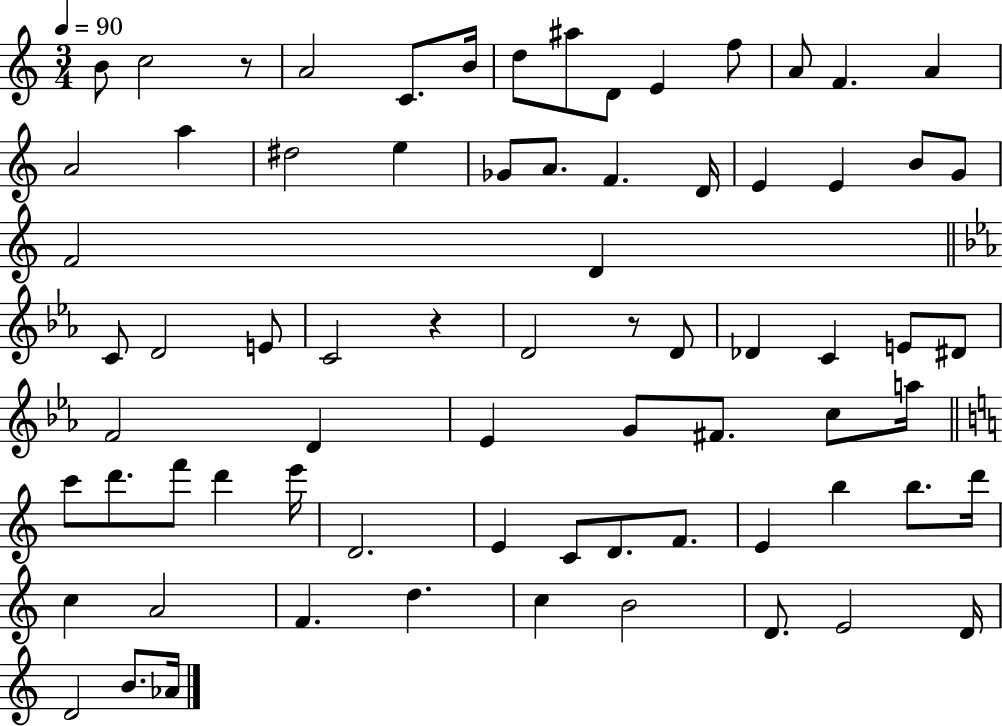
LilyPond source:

{
  \clef treble
  \numericTimeSignature
  \time 3/4
  \key c \major
  \tempo 4 = 90
  b'8 c''2 r8 | a'2 c'8. b'16 | d''8 ais''8 d'8 e'4 f''8 | a'8 f'4. a'4 | \break a'2 a''4 | dis''2 e''4 | ges'8 a'8. f'4. d'16 | e'4 e'4 b'8 g'8 | \break f'2 d'4 | \bar "||" \break \key ees \major c'8 d'2 e'8 | c'2 r4 | d'2 r8 d'8 | des'4 c'4 e'8 dis'8 | \break f'2 d'4 | ees'4 g'8 fis'8. c''8 a''16 | \bar "||" \break \key c \major c'''8 d'''8. f'''8 d'''4 e'''16 | d'2. | e'4 c'8 d'8. f'8. | e'4 b''4 b''8. d'''16 | \break c''4 a'2 | f'4. d''4. | c''4 b'2 | d'8. e'2 d'16 | \break d'2 b'8. aes'16 | \bar "|."
}